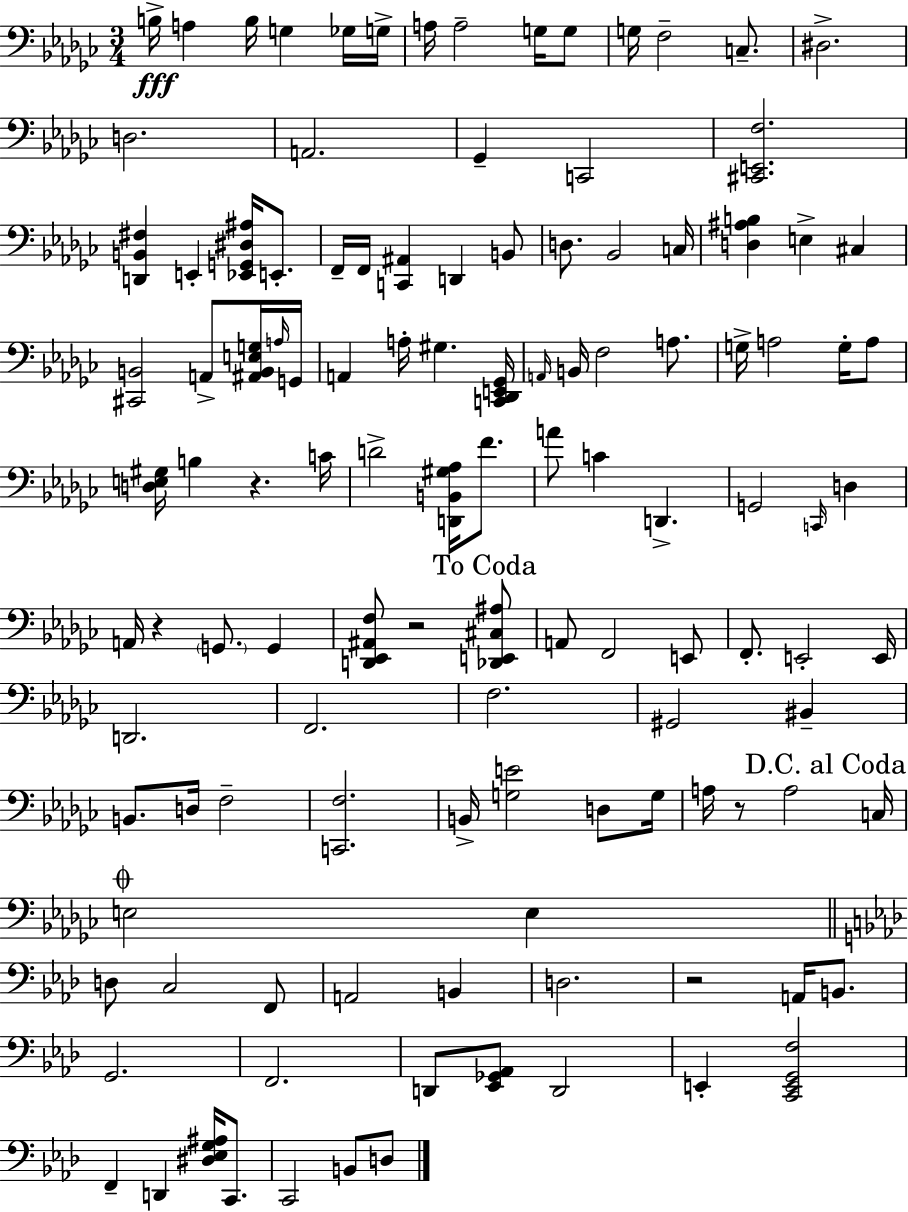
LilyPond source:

{
  \clef bass
  \numericTimeSignature
  \time 3/4
  \key ees \minor
  b16->\fff a4 b16 g4 ges16 g16-> | a16 a2-- g16 g8 | g16 f2-- c8.-- | dis2.-> | \break d2. | a,2. | ges,4-- c,2 | <cis, e, f>2. | \break <d, b, fis>4 e,4-. <ees, g, dis ais>16 e,8.-. | f,16-- f,16 <c, ais,>4 d,4 b,8 | d8. bes,2 c16 | <d ais b>4 e4-> cis4 | \break <cis, b,>2 a,8-> <ais, b, e g>16 \grace { a16 } g,16 | a,4 a16-. gis4. <c, des, e, ges,>16 | \grace { a,16 } b,16 f2 a8. | g16-> a2 g16-. a8 | \break <d e gis>16 b4 r4. c'16 | d'2-> <d, b, gis aes>16 f'8. | a'8 c'4 d,4.-> | g,2 \grace { c,16 } d4 | \break a,16 r4 \parenthesize g,8. g,4 | <d, ees, ais, f>8 r2 <des, e, cis ais>8 | \once \override Score.RehearsalMark.break-visibility = #begin-of-line-invisible \once \override Score.RehearsalMark.self-alignment-X = #RIGHT \mark "To Coda" a,8 f,2 e,8 | f,8.-. e,2-. e,16 | \break d,2. | f,2. | f2. | gis,2 bis,4-- | \break b,8. d16 f2-- | <c, f>2. | b,16-> <g e'>2 d8 g16 | a16 r8 a2 c16 | \break \once \override Score.RehearsalMark.break-visibility = #begin-of-line-invisible \once \override Score.RehearsalMark.self-alignment-X = #RIGHT \mark "D.C. al Coda" <>^\markup { \musicglyph "scripts.coda" } e2 e4 | \bar "||" \break \key aes \major d8 c2 f,8 | a,2 b,4 | d2. | r2 a,16 b,8. | \break g,2. | f,2. | d,8 <ees, ges, aes,>8 d,2 | e,4-. <c, e, g, f>2 | \break f,4-- d,4 <dis ees g ais>16 c,8. | c,2 b,8 d8 | \bar "|."
}